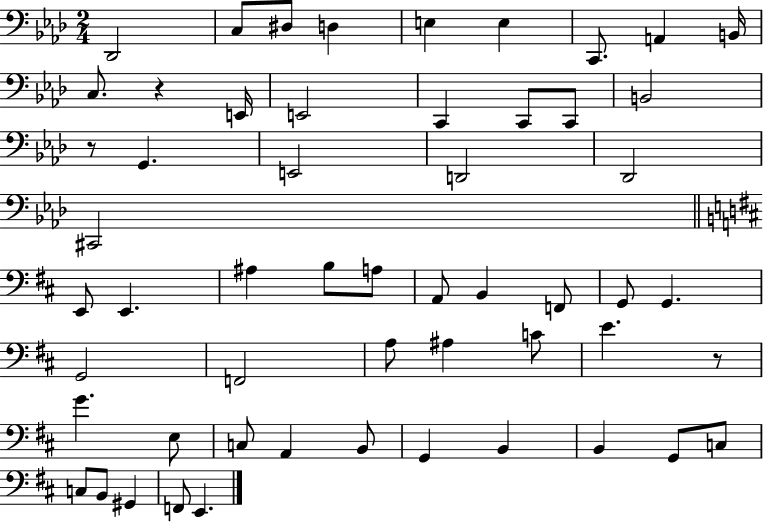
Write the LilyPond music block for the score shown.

{
  \clef bass
  \numericTimeSignature
  \time 2/4
  \key aes \major
  des,2 | c8 dis8 d4 | e4 e4 | c,8. a,4 b,16 | \break c8. r4 e,16 | e,2 | c,4 c,8 c,8 | b,2 | \break r8 g,4. | e,2 | d,2 | des,2 | \break cis,2 | \bar "||" \break \key b \minor e,8 e,4. | ais4 b8 a8 | a,8 b,4 f,8 | g,8 g,4. | \break g,2 | f,2 | a8 ais4 c'8 | e'4. r8 | \break g'4. e8 | c8 a,4 b,8 | g,4 b,4 | b,4 g,8 c8 | \break c8 b,8 gis,4 | f,8 e,4. | \bar "|."
}